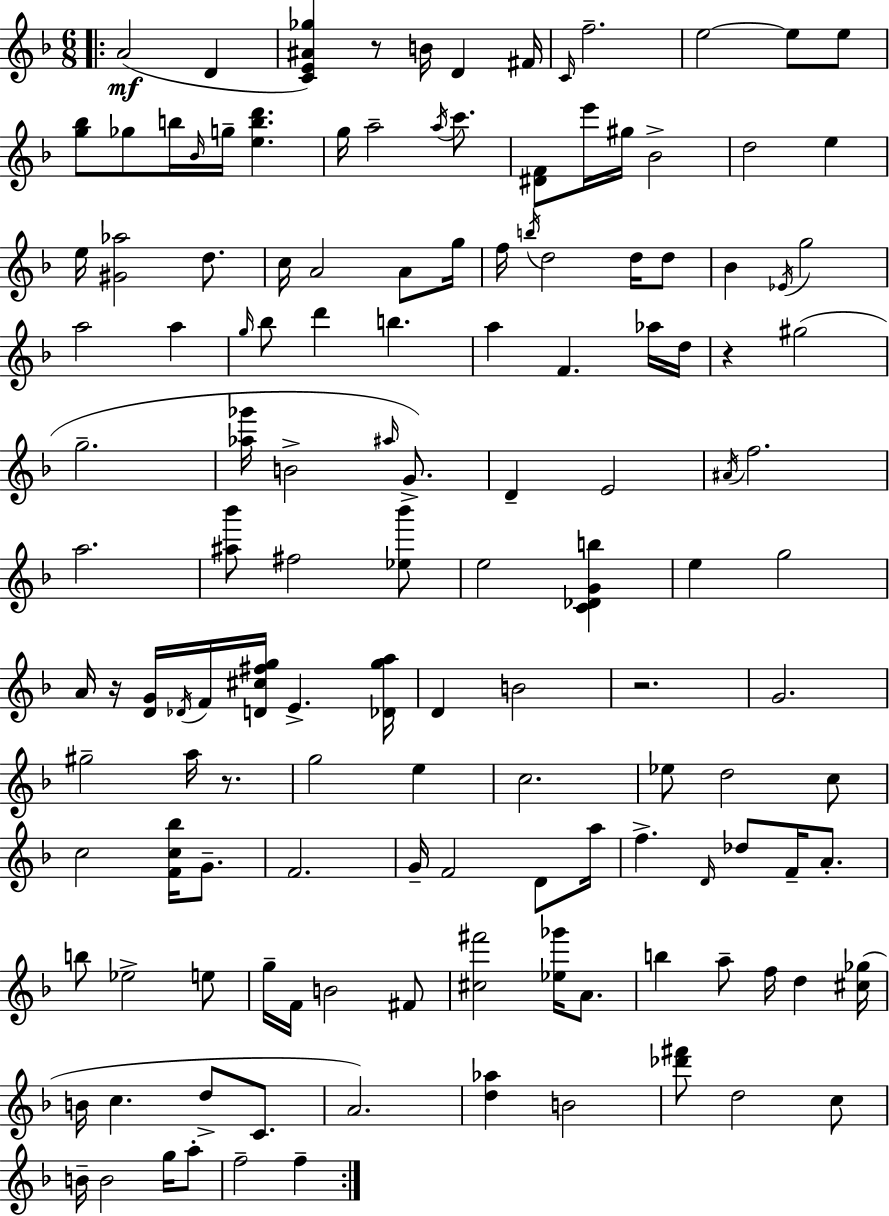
{
  \clef treble
  \numericTimeSignature
  \time 6/8
  \key f \major
  \repeat volta 2 { \bar ".|:" a'2(\mf d'4 | <c' e' ais' ges''>4) r8 b'16 d'4 fis'16 | \grace { c'16 } f''2.-- | e''2~ e''8 e''8 | \break <g'' bes''>8 ges''8 b''16 \grace { bes'16 } g''16-- <e'' b'' d'''>4. | g''16 a''2-- \acciaccatura { a''16 } c'''8. | <dis' f'>8 e'''16 gis''16 bes'2-> | d''2 e''4 | \break e''16 <gis' aes''>2 d''8. | c''16 a'2 a'8 g''16 | f''16 \acciaccatura { b''16 } d''2 d''16 d''8 | bes'4 \acciaccatura { ees'16 } g''2 | \break a''2 a''4 | \grace { g''16 } bes''8 d'''4 b''4. | a''4 f'4. aes''16 d''16 | r4 gis''2( | \break g''2.-- | <aes'' ges'''>16 b'2-> \grace { ais''16 } g'8.->) | d'4-- e'2 | \acciaccatura { ais'16 } f''2. | \break a''2. | <ais'' bes'''>8 fis''2 <ees'' bes'''>8 | e''2 <c' des' g' b''>4 | e''4 g''2 | \break a'16 r16 <d' g'>16 \acciaccatura { des'16 } f'16 <d' cis'' fis'' g''>16 e'4.-> <des' g'' a''>16 | d'4 b'2 | r2. | g'2. | \break gis''2-- a''16 r8. | g''2 e''4 | c''2. | ees''8 d''2 c''8 | \break c''2 <f' c'' bes''>16 g'8.-- | f'2. | g'16-- f'2 d'8 a''16 | f''4.-> \grace { d'16 } des''8 f'16-- a'8.-. | \break b''8 ees''2-> e''8 | g''16-- f'16 b'2 fis'8 | <cis'' fis'''>2 <ees'' ges'''>16 a'8. | b''4 a''8-- f''16 d''4 <cis'' ges''>16( | \break b'16 c''4. d''8-> c'8. | a'2.) | <d'' aes''>4 b'2 | <des''' fis'''>8 d''2 c''8 | \break b'16-- b'2 g''16 a''8-. | f''2-- f''4-- | }
}